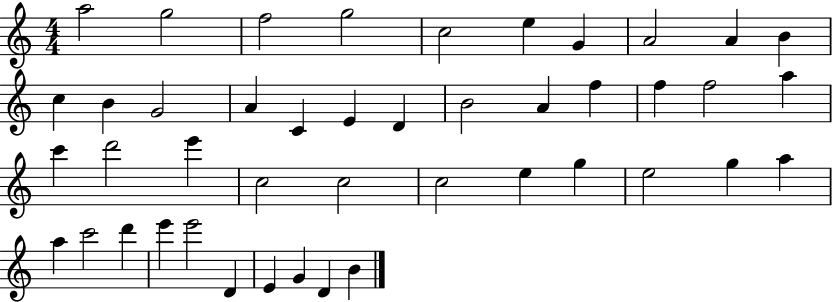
A5/h G5/h F5/h G5/h C5/h E5/q G4/q A4/h A4/q B4/q C5/q B4/q G4/h A4/q C4/q E4/q D4/q B4/h A4/q F5/q F5/q F5/h A5/q C6/q D6/h E6/q C5/h C5/h C5/h E5/q G5/q E5/h G5/q A5/q A5/q C6/h D6/q E6/q E6/h D4/q E4/q G4/q D4/q B4/q